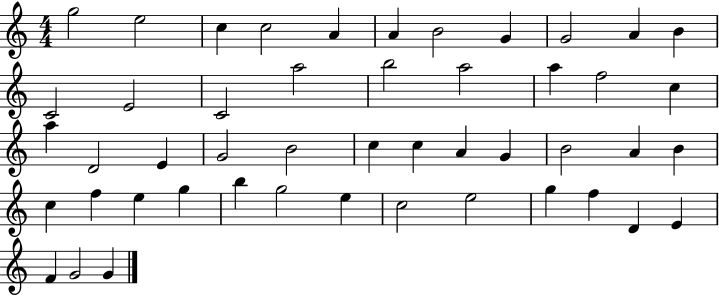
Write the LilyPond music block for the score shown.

{
  \clef treble
  \numericTimeSignature
  \time 4/4
  \key c \major
  g''2 e''2 | c''4 c''2 a'4 | a'4 b'2 g'4 | g'2 a'4 b'4 | \break c'2 e'2 | c'2 a''2 | b''2 a''2 | a''4 f''2 c''4 | \break a''4 d'2 e'4 | g'2 b'2 | c''4 c''4 a'4 g'4 | b'2 a'4 b'4 | \break c''4 f''4 e''4 g''4 | b''4 g''2 e''4 | c''2 e''2 | g''4 f''4 d'4 e'4 | \break f'4 g'2 g'4 | \bar "|."
}